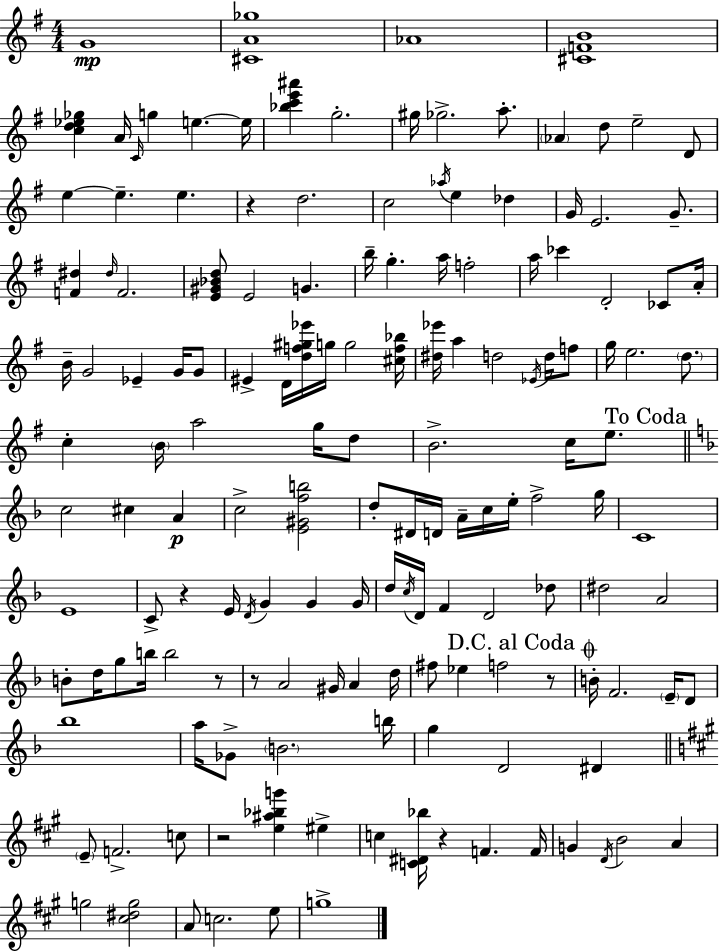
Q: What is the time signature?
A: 4/4